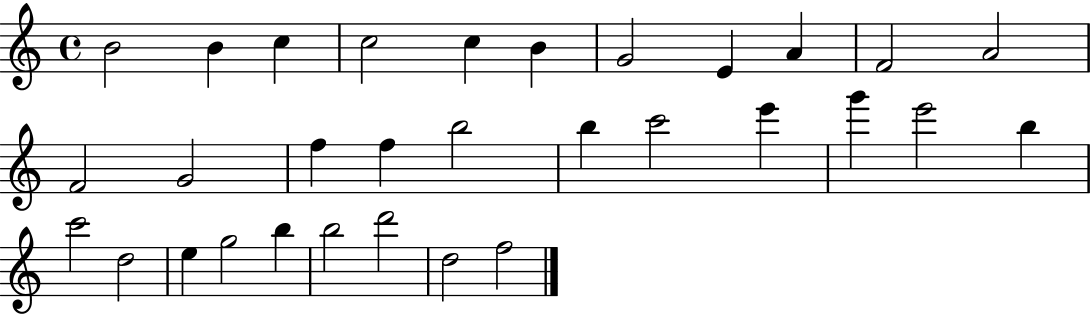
{
  \clef treble
  \time 4/4
  \defaultTimeSignature
  \key c \major
  b'2 b'4 c''4 | c''2 c''4 b'4 | g'2 e'4 a'4 | f'2 a'2 | \break f'2 g'2 | f''4 f''4 b''2 | b''4 c'''2 e'''4 | g'''4 e'''2 b''4 | \break c'''2 d''2 | e''4 g''2 b''4 | b''2 d'''2 | d''2 f''2 | \break \bar "|."
}